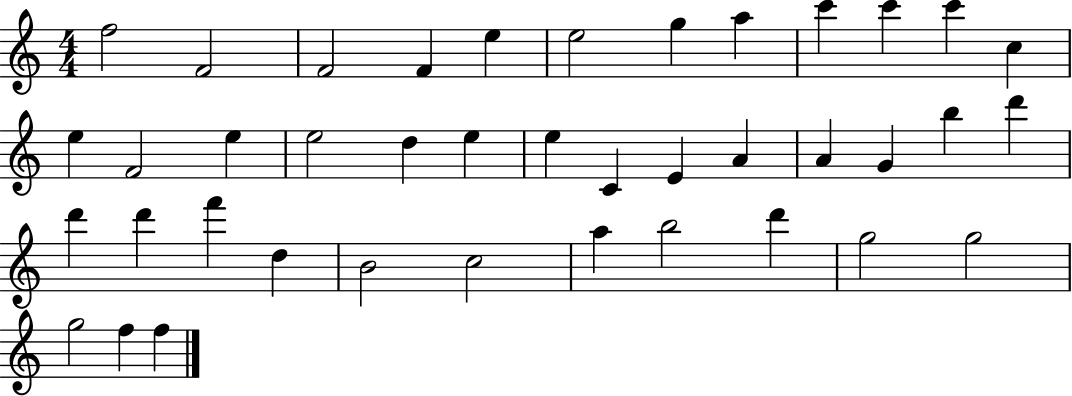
{
  \clef treble
  \numericTimeSignature
  \time 4/4
  \key c \major
  f''2 f'2 | f'2 f'4 e''4 | e''2 g''4 a''4 | c'''4 c'''4 c'''4 c''4 | \break e''4 f'2 e''4 | e''2 d''4 e''4 | e''4 c'4 e'4 a'4 | a'4 g'4 b''4 d'''4 | \break d'''4 d'''4 f'''4 d''4 | b'2 c''2 | a''4 b''2 d'''4 | g''2 g''2 | \break g''2 f''4 f''4 | \bar "|."
}